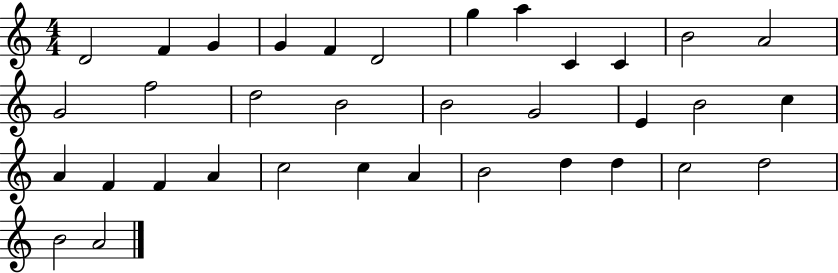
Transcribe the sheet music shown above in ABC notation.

X:1
T:
M:4/4
L:1/8
K:C
D4 F2 G2 | G2 F2 D4 | g2 a2 C2 C2 | B4 A4 |
G4 f4 | d4 B4 | B4 G4 | E2 B4 c2 |
A2 F2 F2 A2 | c4 c2 A2 | B4 d2 d2 | c4 d4 |
B4 A4 |]